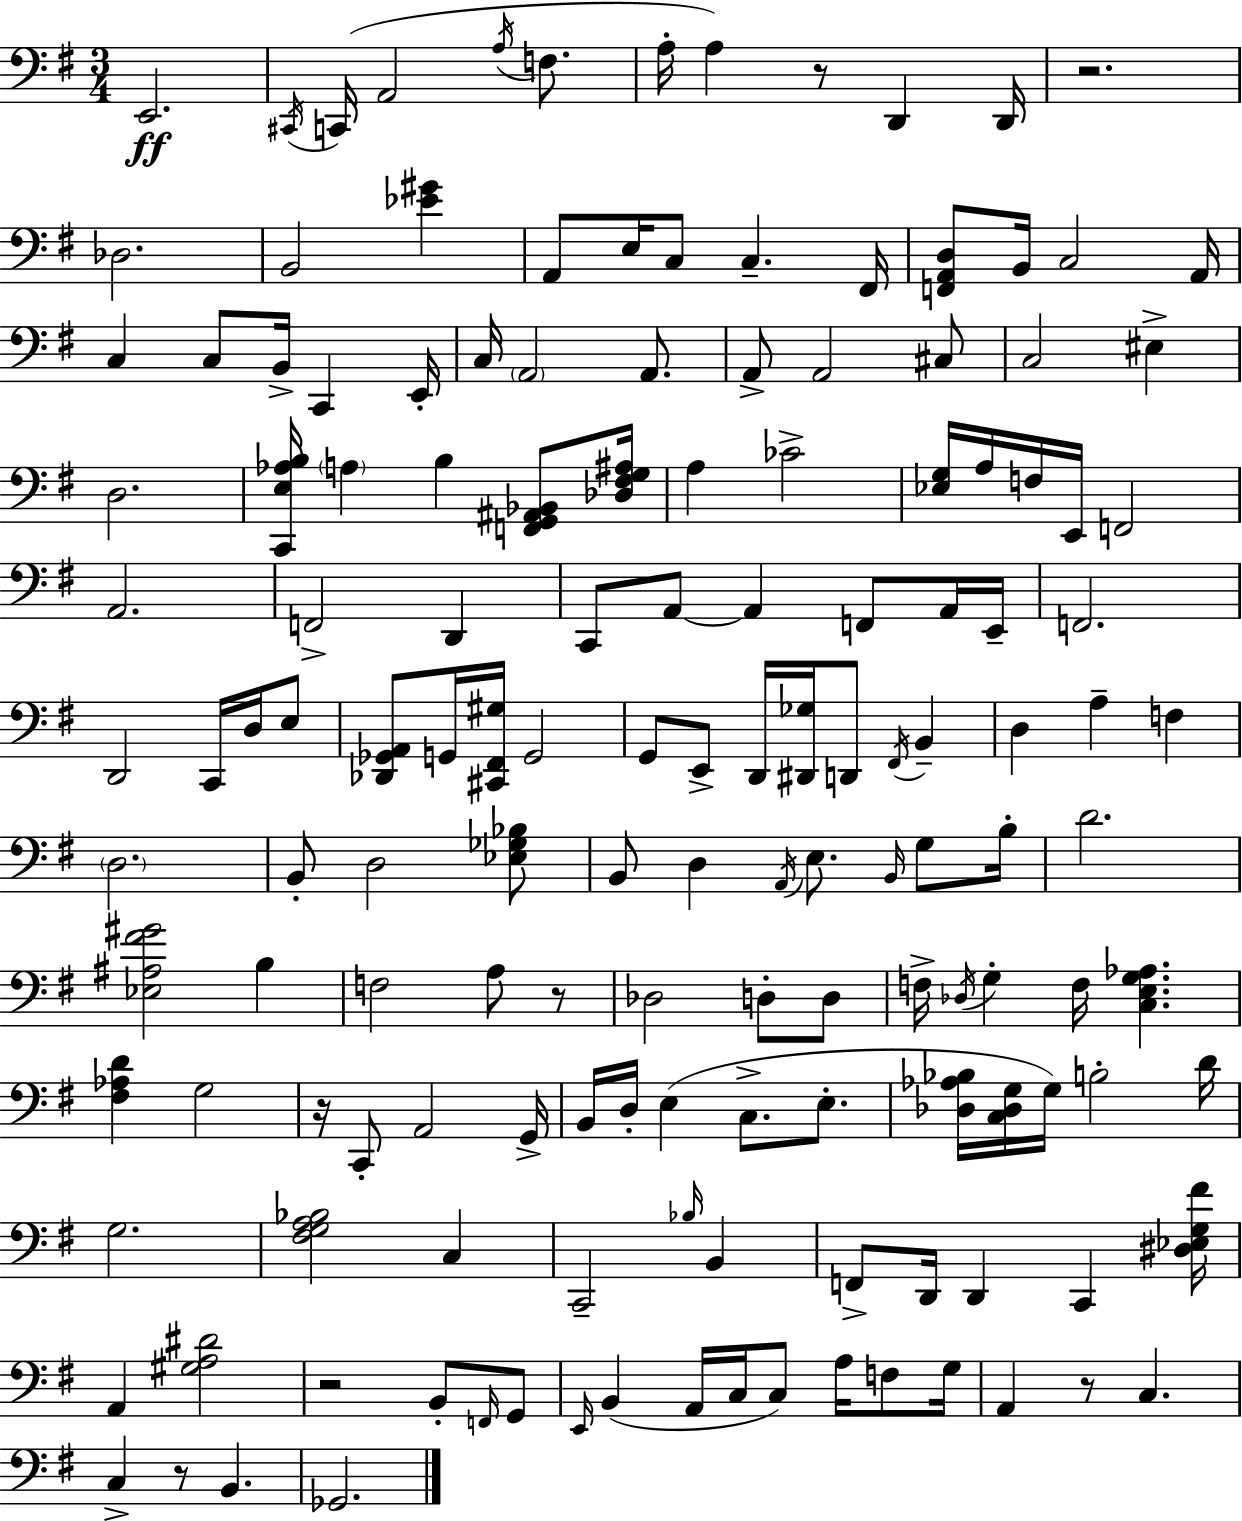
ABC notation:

X:1
T:
M:3/4
L:1/8
K:G clef=bass
!ff!E,,6 | {/^C,,/2} (=C,,/2 A,,4 {/A,/2} =F,3/2 | .A,/2 A,2) z D,,2 D,,/2 | z6 |
_D,6 | B,,4 [_E^G]2 | A,, E,/2 C, !tenuto!C,3 F,,/2 | [=F,,A,,D,] B,,/2 C,4 A,,/2 |
C,2 C, !accent!B,,/2 C,,2 .E,,/2 | C,/2 A,,4 A,,3/2 | !accent!A,, A,,4 ^C, | C,4 !accent!^E,2 |
D,6 | [C,,E,_A,B,]/2 =A,2 B,2 [=F,,G,,^A,,_B,,] [_D,^F,G,^A,]/2 | A,2 !accent!_C4 | [_E,G,]/2 A,/2 =F,/2 =E,,/2 =F,,4 |
A,,6 | !accent!=F,,4 D,,2 | C,, A,,- A,,2 =F,, A,,/2 !tenuto!E,,/2 | =F,,6 |
D,,4 C,,/2 D,/2 E, | [_D,,_G,,A,,] =G,,/2 [^C,,F,,^G,]/2 =G,,4 | G,, !accent!E,, D,,/2 [^D,,_G,]/2 =D,, {/F,,/2} !tenuto!B,,2 | D,2 !tenuto!A,2 =F,2 |
D,6 | .B,, D,4 [_E,_G,_B,] | B,, D,2 {/A,,/2} E,3/2 {B,,/2} G, .B,/2 | D6 |
[_E,^A,F^G]4 B,2 | =F,4 A, z | _D,4 .=D, =D, | !accent!=F,/2 {/_D,/2} .G,2 =F,/2 [C,E,G,_A,]3 |
[F,_A,D]2 G,4 | z/2 .C,, A,,4 !accent!G,,/2 | B,,/2 .D,/2 (E,2 !accent!C,3/2 .E,3/2 | [_D,_A,_B,]/2 [C,_D,G,]/2 G,/2) .=B,4 =D/2 |
G,6 | [F,G,A,_B,]4 C,2 | !tenuto!C,,4 {_B,/2} =B,,2 | !accent!=F,, D,,/2 D,,2 C,,2 [^D,_E,G,^F]/2 |
A,,2 [^G,A,^D]4 | z4 .B,, {=F,,/2} G,, | {E,,/2} (B,,2 A,,/2 C,/2 C,) A,/2 =F, G,/2 | A,,2 z C,3 |
!accent!C,2 z B,,3 | _G,,6 |]